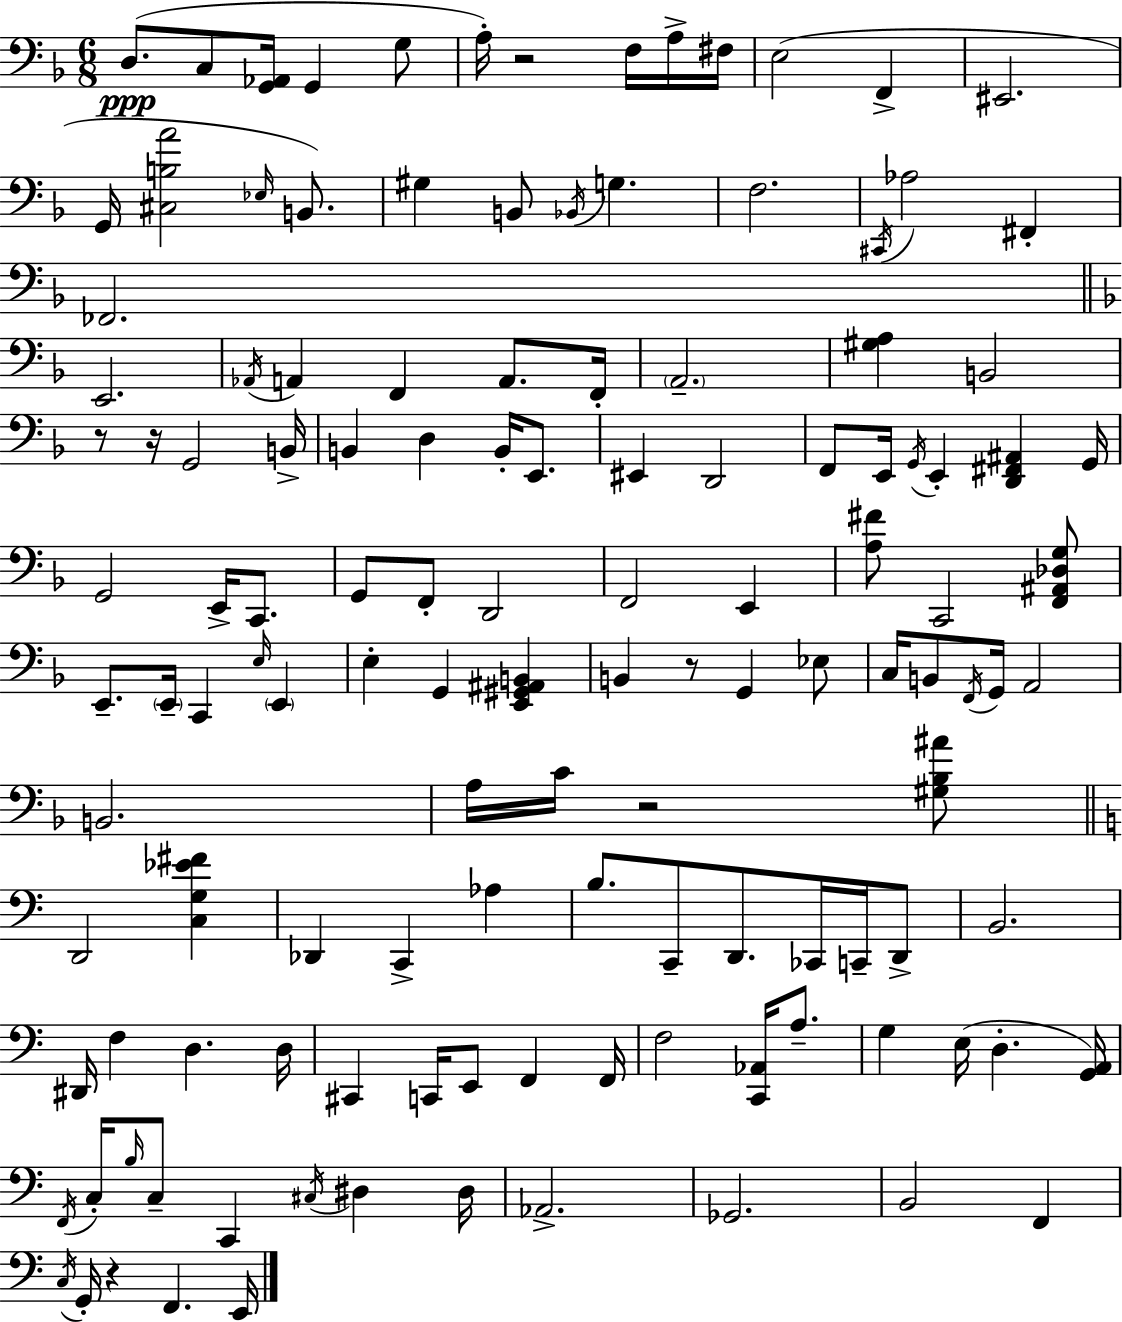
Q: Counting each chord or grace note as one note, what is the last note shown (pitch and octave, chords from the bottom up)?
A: E2